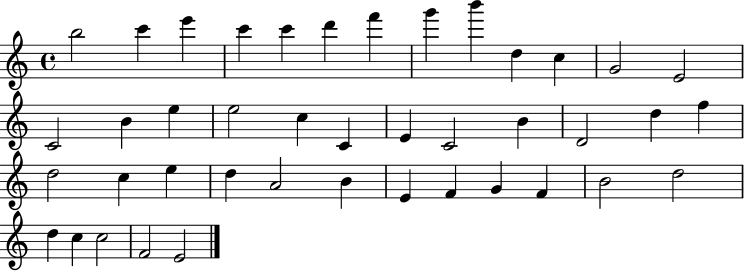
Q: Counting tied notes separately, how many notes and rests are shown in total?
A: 42